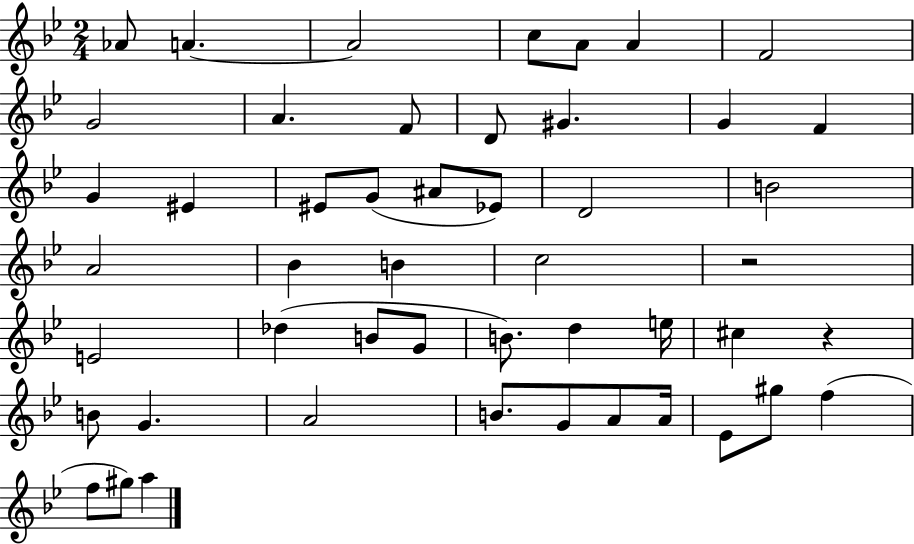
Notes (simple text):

Ab4/e A4/q. A4/h C5/e A4/e A4/q F4/h G4/h A4/q. F4/e D4/e G#4/q. G4/q F4/q G4/q E#4/q E#4/e G4/e A#4/e Eb4/e D4/h B4/h A4/h Bb4/q B4/q C5/h R/h E4/h Db5/q B4/e G4/e B4/e. D5/q E5/s C#5/q R/q B4/e G4/q. A4/h B4/e. G4/e A4/e A4/s Eb4/e G#5/e F5/q F5/e G#5/e A5/q